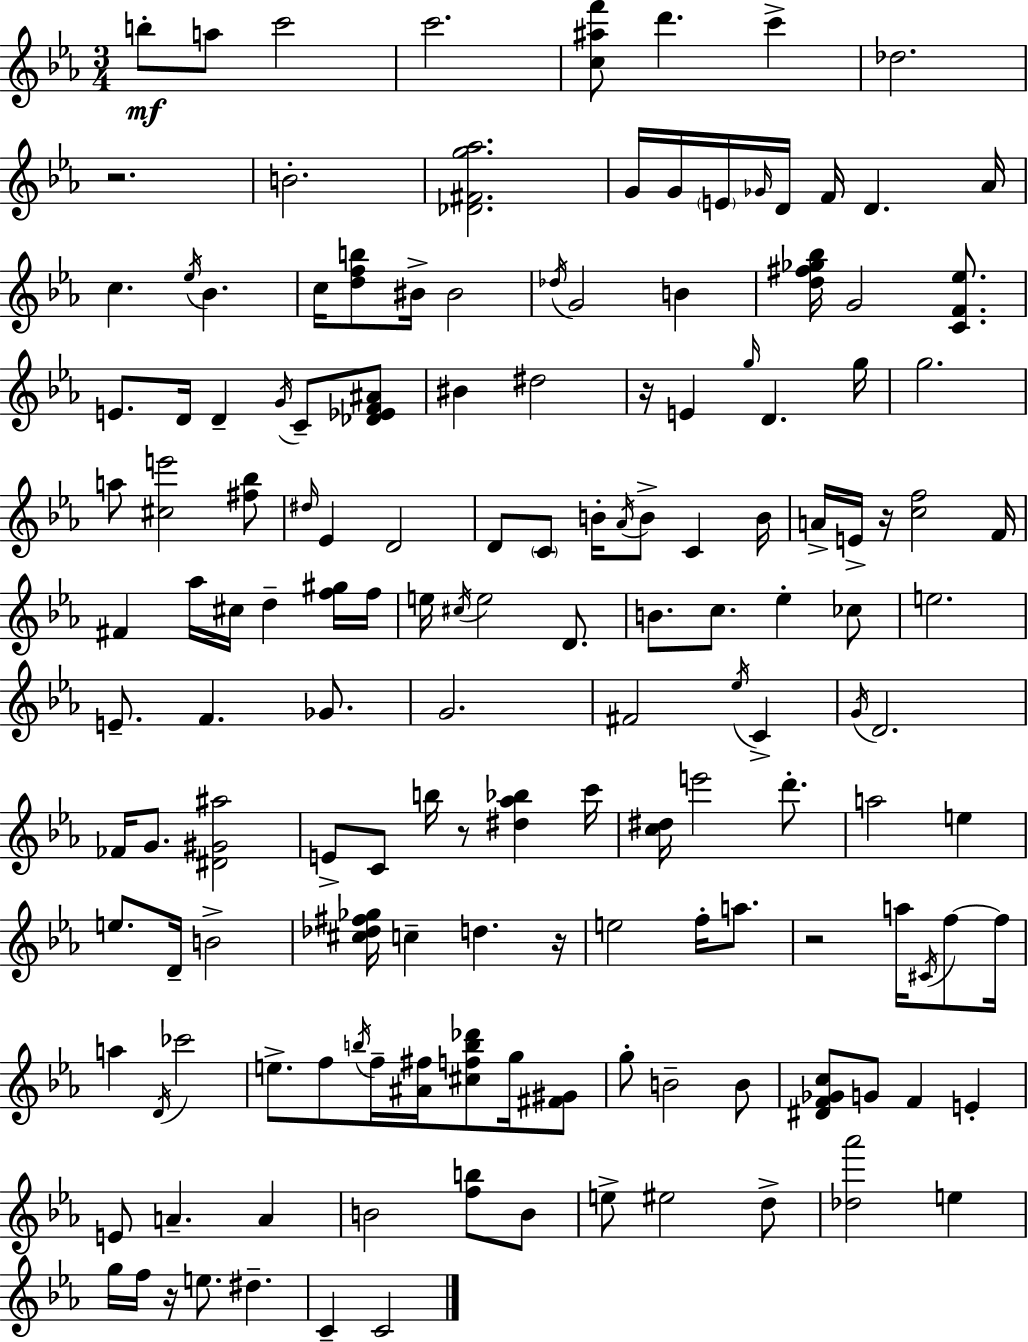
{
  \clef treble
  \numericTimeSignature
  \time 3/4
  \key c \minor
  b''8-.\mf a''8 c'''2 | c'''2. | <c'' ais'' f'''>8 d'''4. c'''4-> | des''2. | \break r2. | b'2.-. | <des' fis' g'' aes''>2. | g'16 g'16 \parenthesize e'16 \grace { ges'16 } d'16 f'16 d'4. aes'16 | \break c''4. \acciaccatura { ees''16 } bes'4. | c''16 <d'' f'' b''>8 bis'16-> bis'2 | \acciaccatura { des''16 } g'2 b'4 | <d'' fis'' ges'' bes''>16 g'2 <c' f' ees''>8. | \break e'8. d'16 d'4-- \acciaccatura { g'16 } c'8-- <des' ees' f' ais'>8 | bis'4 dis''2 | r16 e'4 \grace { g''16 } d'4. g''16 | g''2. | \break a''8 <cis'' e'''>2 <fis'' bes''>8 | \grace { dis''16 } ees'4 d'2 | d'8 \parenthesize c'8 b'16-. \acciaccatura { aes'16 } b'8-> c'4 b'16 | a'16-> e'16-> r16 <c'' f''>2 f'16 | \break fis'4 aes''16 cis''16 d''4-- <f'' gis''>16 f''16 | e''16 \acciaccatura { cis''16 } e''2 d'8. | b'8. c''8. ees''4-. ces''8 | e''2. | \break e'8.-- f'4. ges'8. | g'2. | fis'2 \acciaccatura { ees''16 } c'4-> | \acciaccatura { g'16 } d'2. | \break fes'16 g'8. <dis' gis' ais''>2 | e'8-> c'8 b''16 r8 <dis'' aes'' bes''>4 c'''16 | <c'' dis''>16 e'''2 d'''8.-. | a''2 e''4 | \break e''8. d'16-- b'2-> | <cis'' des'' fis'' ges''>16 c''4-- d''4. r16 | e''2 f''16-. a''8. | r2 a''16 \acciaccatura { cis'16 } f''8~ f''16 | \break a''4 \acciaccatura { d'16 } ces'''2 | e''8.-> f''8 \acciaccatura { b''16 } f''16-- <ais' fis''>16 <cis'' f'' b'' des'''>8 g''16 <fis' gis'>8 | g''8-. b'2-- b'8 | <dis' f' ges' c''>8 g'8 f'4 e'4-. | \break e'8 a'4.-- a'4 | b'2 <f'' b''>8 b'8 | e''8-> eis''2 d''8-> | <des'' aes'''>2 e''4 | \break g''16 f''16 r16 e''8. dis''4.-- | c'4-- c'2 | \bar "|."
}